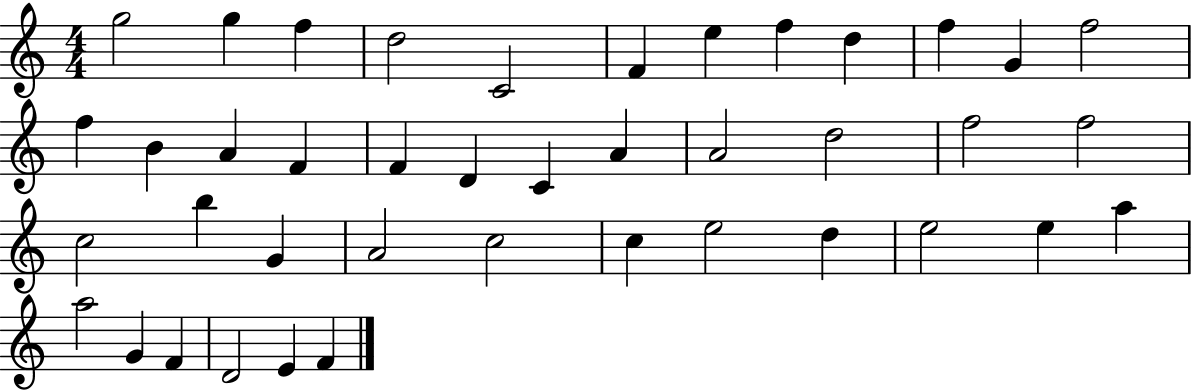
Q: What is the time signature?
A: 4/4